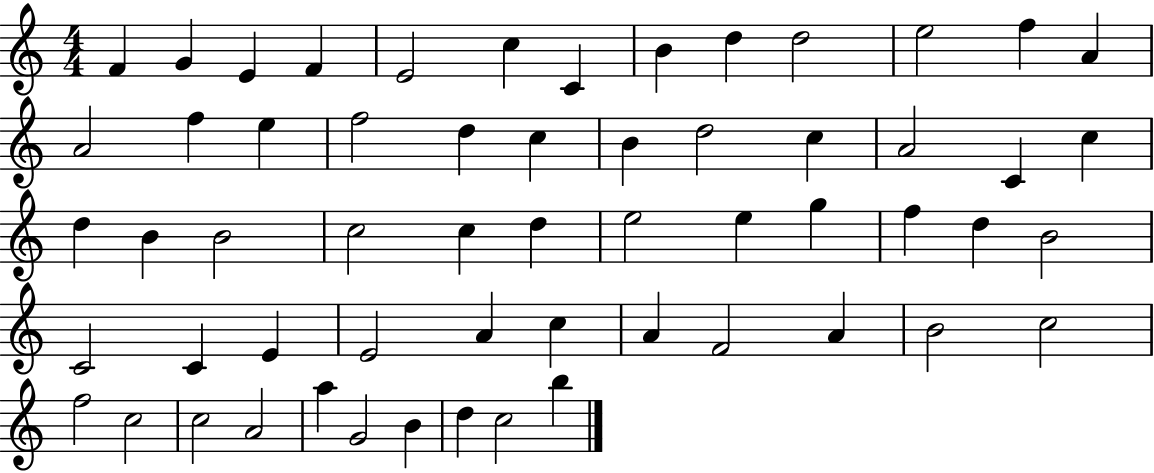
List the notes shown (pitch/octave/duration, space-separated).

F4/q G4/q E4/q F4/q E4/h C5/q C4/q B4/q D5/q D5/h E5/h F5/q A4/q A4/h F5/q E5/q F5/h D5/q C5/q B4/q D5/h C5/q A4/h C4/q C5/q D5/q B4/q B4/h C5/h C5/q D5/q E5/h E5/q G5/q F5/q D5/q B4/h C4/h C4/q E4/q E4/h A4/q C5/q A4/q F4/h A4/q B4/h C5/h F5/h C5/h C5/h A4/h A5/q G4/h B4/q D5/q C5/h B5/q